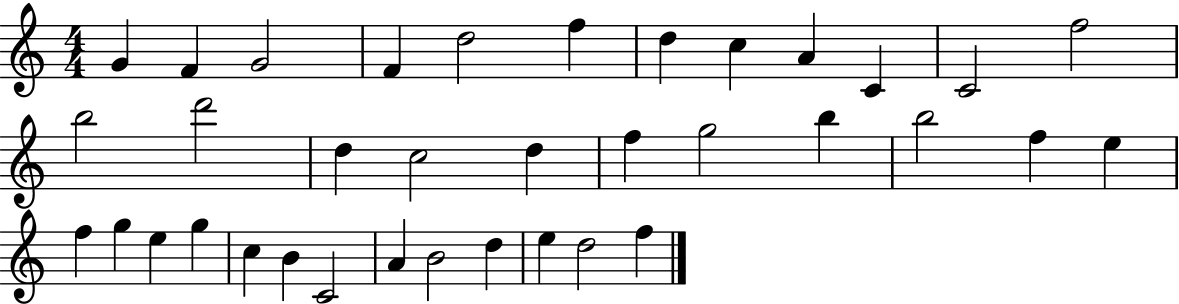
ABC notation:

X:1
T:
M:4/4
L:1/8
K:C
G2 F2 G4 | F2 d4 f2 | d2 c2 A2 C2 | C4 f4 |
b4 d'4 | d2 c4 d2 | f2 g4 b2 | b4 f2 e2 |
f2 g2 e2 g2 | c2 B2 C4 | A2 B4 d2 | e2 d4 f2 |]